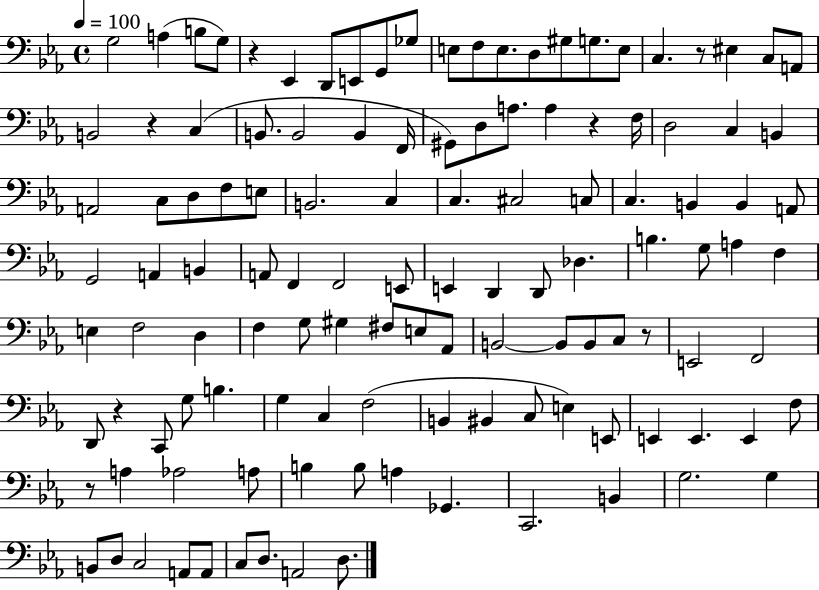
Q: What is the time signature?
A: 4/4